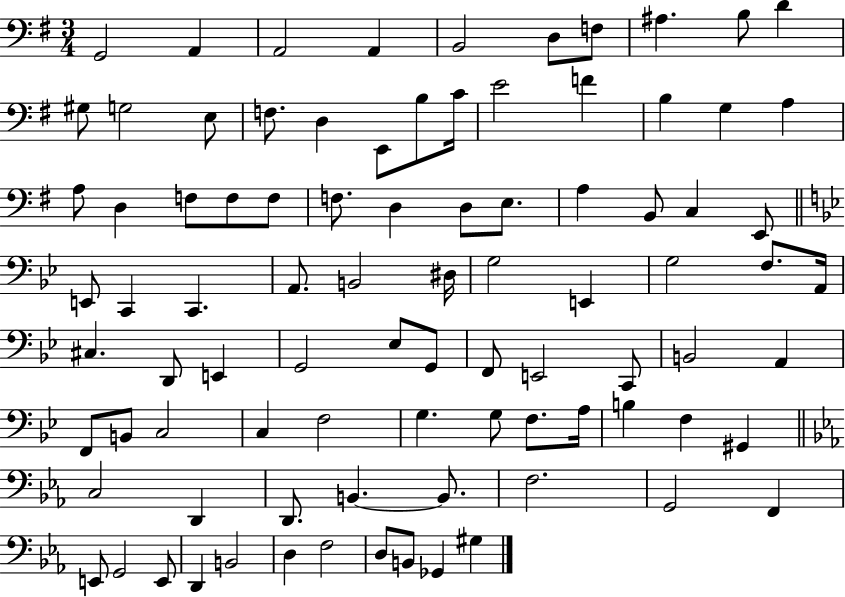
X:1
T:
M:3/4
L:1/8
K:G clef=bass
G,,4 A,,2 | A,,4 A,,2 | B,,4 D, =F, | ^A,3 B, D2 |
^G, =G,4 E, | =F,3/2 D,2 E,, B, C/2 | E4 =F2 | B,2 G,2 A,2 |
A, D,2 =F, =F, =F, | =F,3/2 D,2 D, E,3/2 | A,2 B,, C,2 E,, ||
K:Bb clef=bass
=E,, C,,2 C,,3 | A,,3/2 =B,,4 ^D,/2 | G,4 =E,,2 | G,4 F,3/2 A,,/2 |
^C,3 D,, =E,,2 | G,,4 E, G,, | F,, =E,,4 C,, | =B,,4 A,,2 |
F,, =B,, C,4 | C,2 F,4 | G,3 G, F,3/2 A,/2 | =B,2 F,2 ^G,,2 ||
K:Cm clef=bass
C,4 D,,2 | D,,3/2 =B,,3- =B,,3/2 | F,6 | G,,4 F,,2 |
=E,, G,,4 =E,, | D,,2 =B,,4 | D,2 F,4 | D, =B,, _G,,2 ^G,2 |]